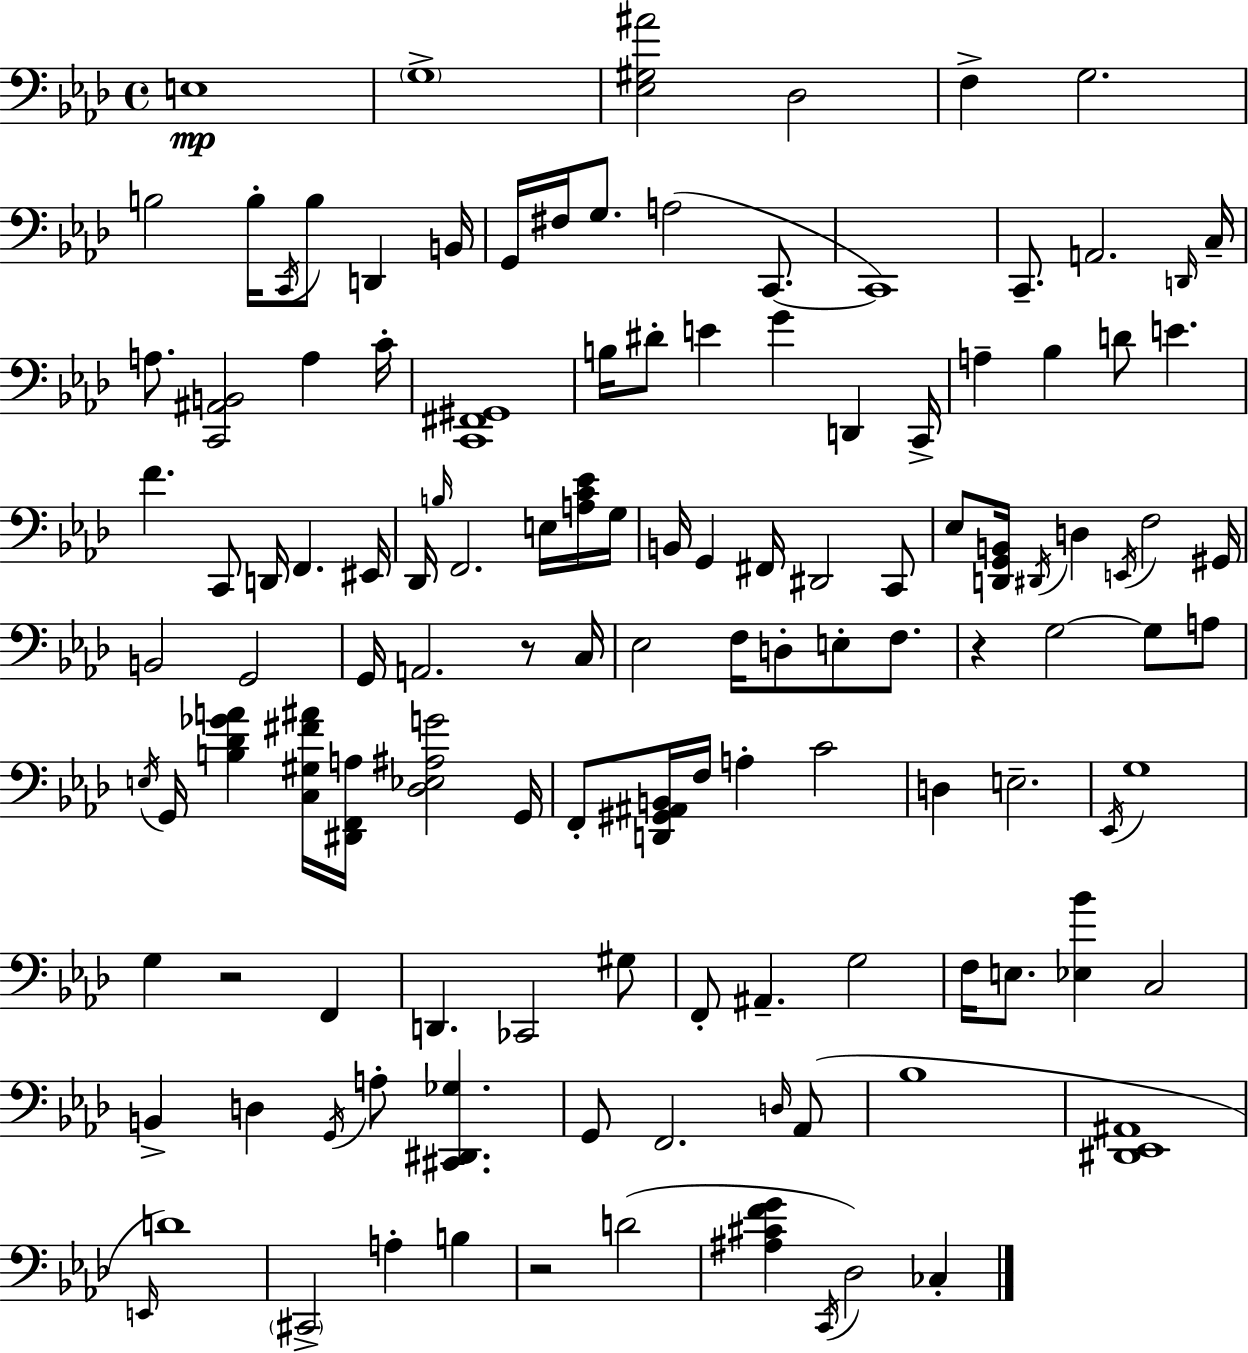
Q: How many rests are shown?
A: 4